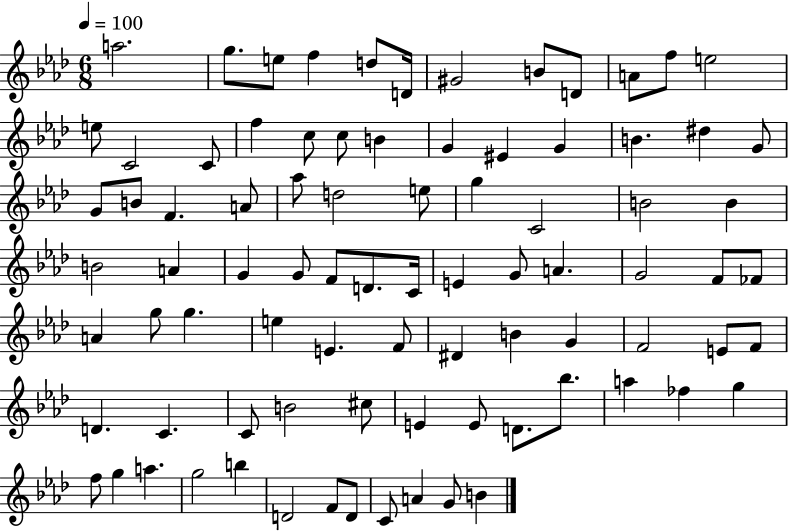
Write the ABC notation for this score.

X:1
T:
M:6/8
L:1/8
Q:1/4=100
K:Ab
=a6 | g3/2 =e f2 =d =D/2 | ^G4 =B =D | =A f =e4 |
=e C4 C | f2 c c =B2 | G2 ^E2 G2 | =B3 ^d2 G |
G =B F3 =A | a =d4 =e | g2 C4 | =B4 =B2 |
=B4 =A2 | G2 G F =D3/2 C/2 | =E2 G =A3 | G4 F _F |
=A2 g g3 | =e2 =E3 F | ^D2 =B2 G2 | F4 =E F |
=D3 C3 | C =B4 ^c | =E2 =E =D3/2 b3/2 | =a2 _f2 g2 |
f g2 =a3 | g4 =b2 | =D4 F =D | C =A2 G =B2 |]